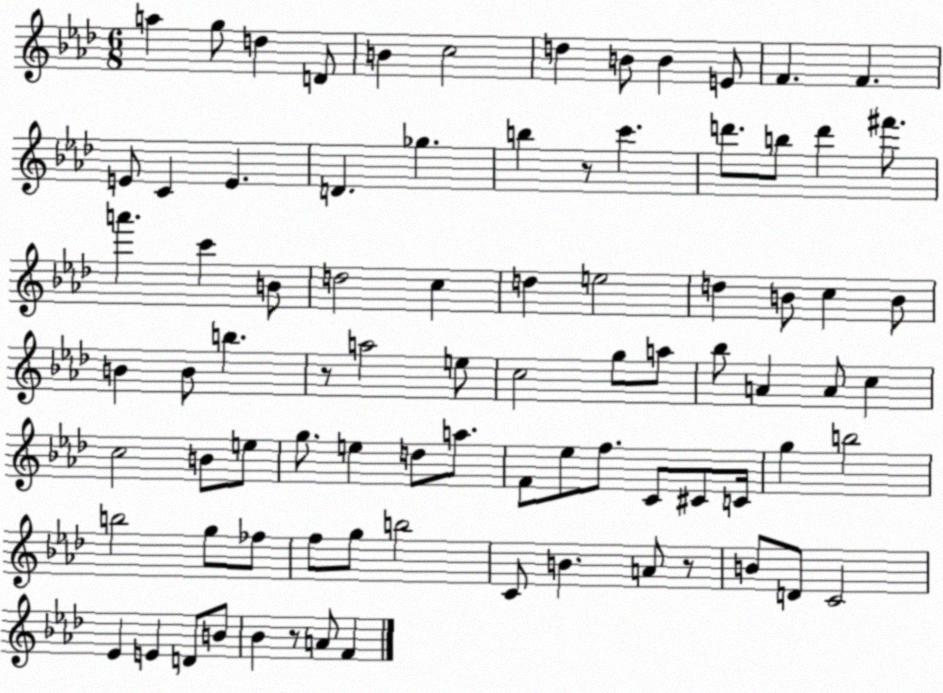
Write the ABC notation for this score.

X:1
T:
M:6/8
L:1/8
K:Ab
=a2 g =d2 =D | =B2 c4 | =d2 =B =B2 =E | F3 F3 |
=E C2 =E3 | =D3 _g3 | =b2 z c'3 | =d'3/2 =b =d'2 ^f'3/2 |
=a'3 c'2 =B | =d4 c2 | =d2 =e4 | =d2 =B c2 =B |
=B2 =B =b3 | z =a4 =e | c4 g =a | b =A2 =A c2 |
c4 =B =e | g3/2 =e2 =d =a3/2 | F e f3/2 C ^C =C/2 | g2 =b4 |
=b4 g _f | f g =b4 | C =B3 =A z | =B =D C4 |
E2 =E2 =D =B | B2 z =A F2 |]